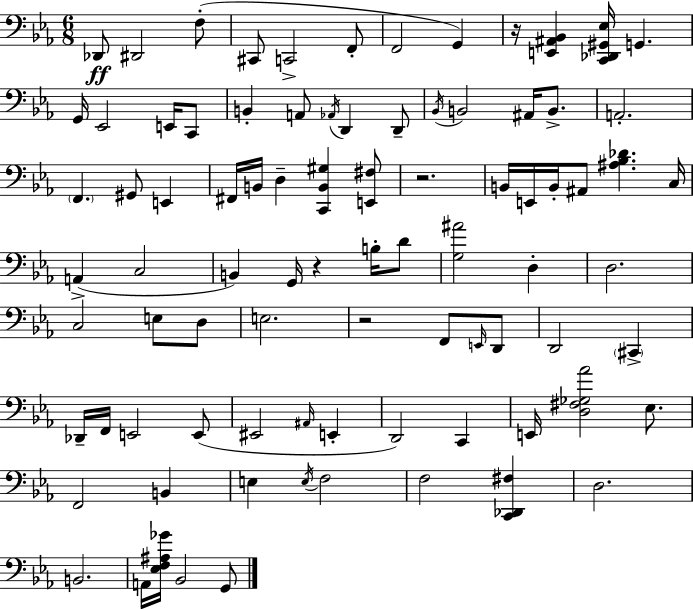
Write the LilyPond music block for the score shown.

{
  \clef bass
  \numericTimeSignature
  \time 6/8
  \key c \minor
  des,8\ff dis,2 f8-.( | cis,8 c,2-> f,8-. | f,2 g,4) | r16 <e, ais, bes,>4 <c, des, gis, ees>16 g,4. | \break g,16 ees,2 e,16 c,8 | b,4-. a,8 \acciaccatura { aes,16 } d,4 d,8-- | \acciaccatura { bes,16 } b,2 ais,16 b,8.-> | a,2.-. | \break \parenthesize f,4. gis,8 e,4 | fis,16 b,16 d4-- <c, b, gis>4 <e, fis>8 | r2. | b,16 e,16 b,16-. ais,8 <ais bes des'>4. c16 | \break a,4->( c2 | b,4) g,16 r4 b16-. d'8 | <g ais'>2 d4-. | d2. | \break c2 e8 d8 | e2. | r2 f,8 \grace { e,16 } d,8 | d,2 \parenthesize cis,4-> | \break des,16-- f,16 e,2 e,8( | eis,2 \grace { ais,16 } e,4-. | d,2) c,4 | e,16 <d fis ges aes'>2 ees8. | \break f,2 b,4 | e4 \acciaccatura { e16 } f2 | f2 <c, des, fis>4 | d2. | \break b,2. | a,16 <ees f ais ges'>16 bes,2 g,8 | \bar "|."
}